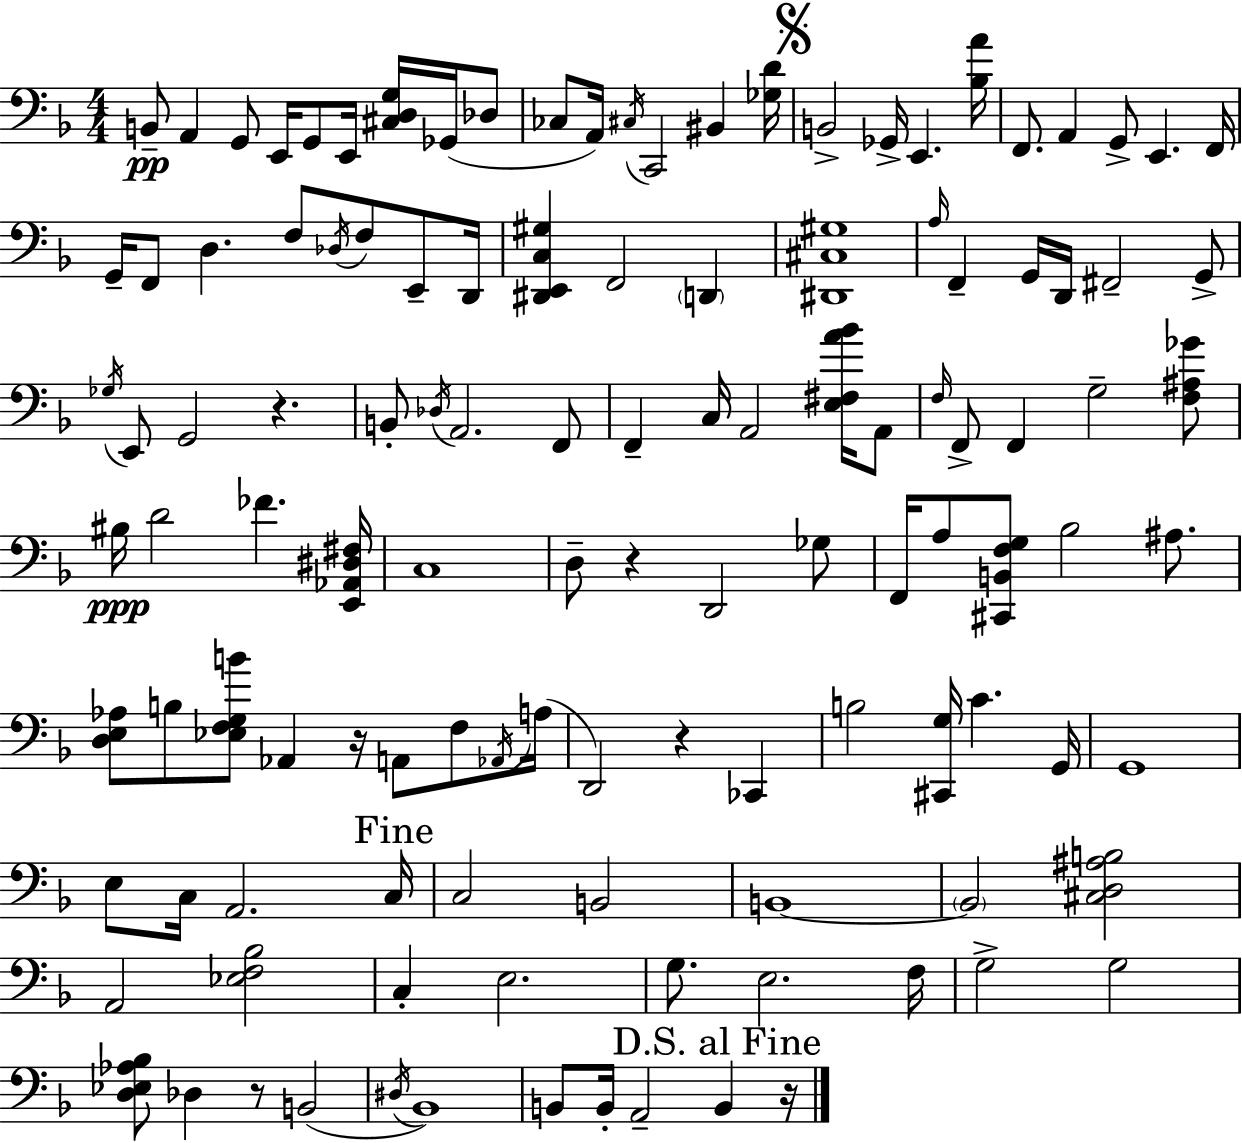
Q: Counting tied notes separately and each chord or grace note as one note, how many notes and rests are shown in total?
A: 120